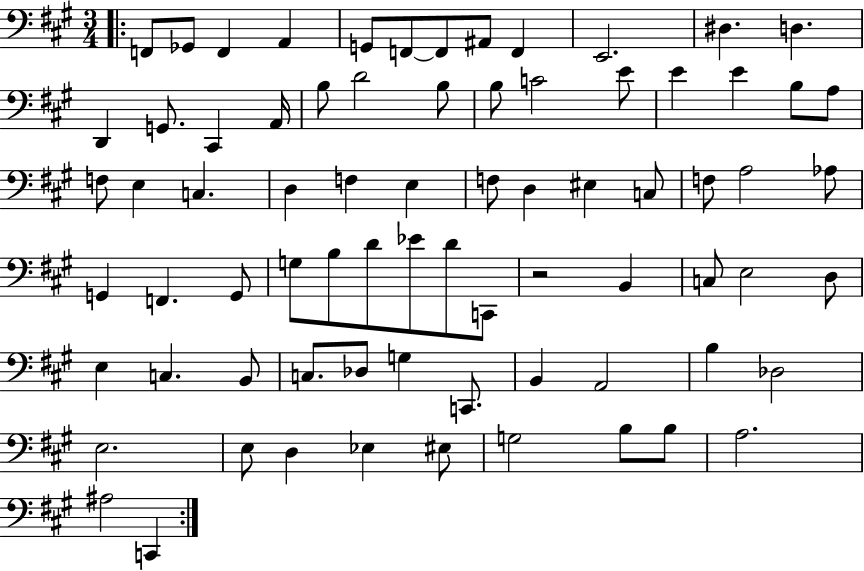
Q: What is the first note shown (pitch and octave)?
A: F2